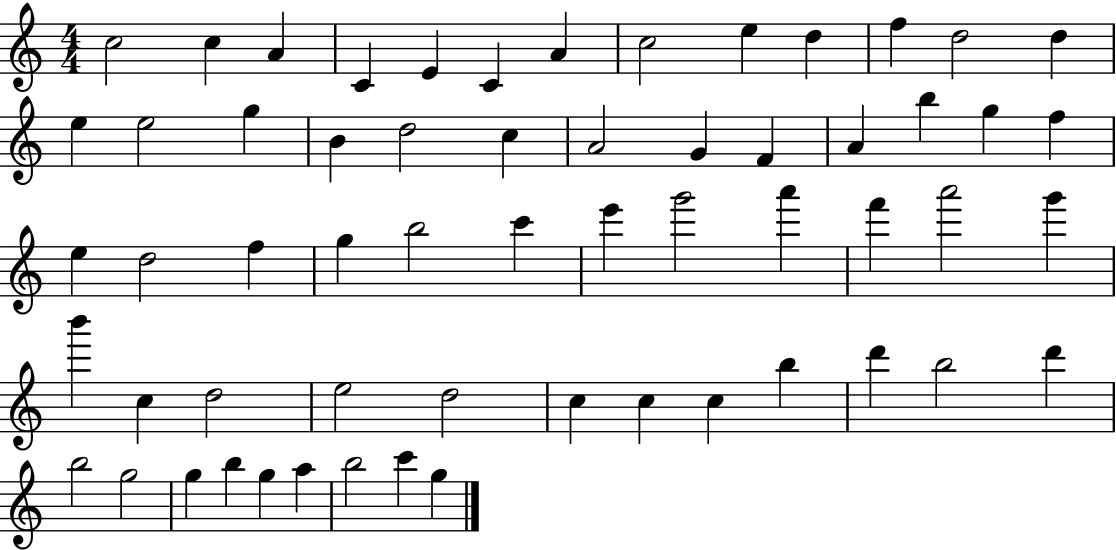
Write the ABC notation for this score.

X:1
T:
M:4/4
L:1/8
K:C
c4 c2 A2 | C2 E2 C2 A2 | c4 e2 d2 | f2 d4 d2 |
e2 e4 g2 | B2 d4 c2 | A4 G2 F2 | A2 b2 g2 f2 |
e2 d4 f2 | g2 b4 c'2 | e'2 g'4 a'2 | f'2 a'4 g'2 |
b'2 c2 d4 | e4 d4 | c2 c2 c2 b2 | d'2 b4 d'2 |
b4 g4 | g2 b2 g2 a2 | b4 c'2 g2 |]